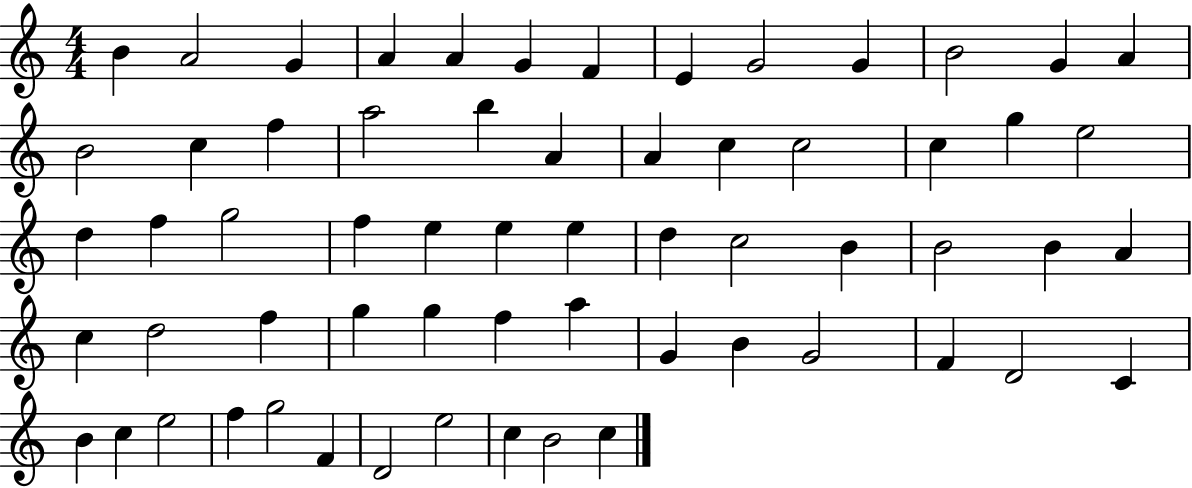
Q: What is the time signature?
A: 4/4